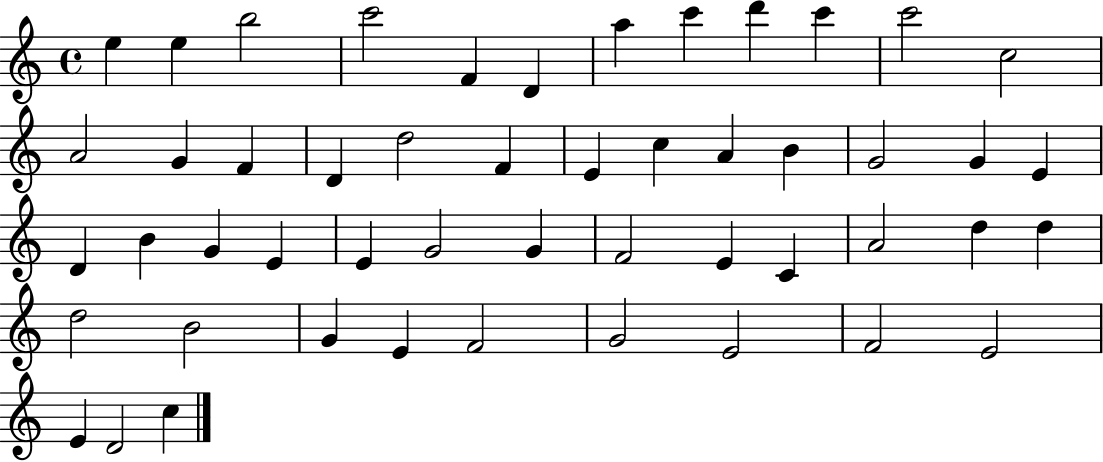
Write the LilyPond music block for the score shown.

{
  \clef treble
  \time 4/4
  \defaultTimeSignature
  \key c \major
  e''4 e''4 b''2 | c'''2 f'4 d'4 | a''4 c'''4 d'''4 c'''4 | c'''2 c''2 | \break a'2 g'4 f'4 | d'4 d''2 f'4 | e'4 c''4 a'4 b'4 | g'2 g'4 e'4 | \break d'4 b'4 g'4 e'4 | e'4 g'2 g'4 | f'2 e'4 c'4 | a'2 d''4 d''4 | \break d''2 b'2 | g'4 e'4 f'2 | g'2 e'2 | f'2 e'2 | \break e'4 d'2 c''4 | \bar "|."
}